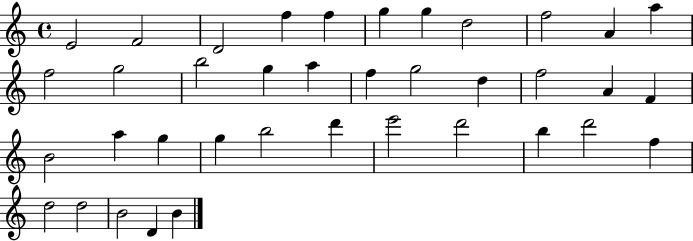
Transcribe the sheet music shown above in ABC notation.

X:1
T:
M:C
L:1/8
K:C
E4 F4 | D4 f2 f2 | g2 g2 d4 | f4 A2 a2 |
f4 g4 | b4 g2 a2 | f2 g4 d2 | f4 A2 F2 |
B4 a2 g2 | g2 b4 d'2 | e'4 d'4 | b2 d'4 f2 |
d4 d4 | B4 D2 B2 |]